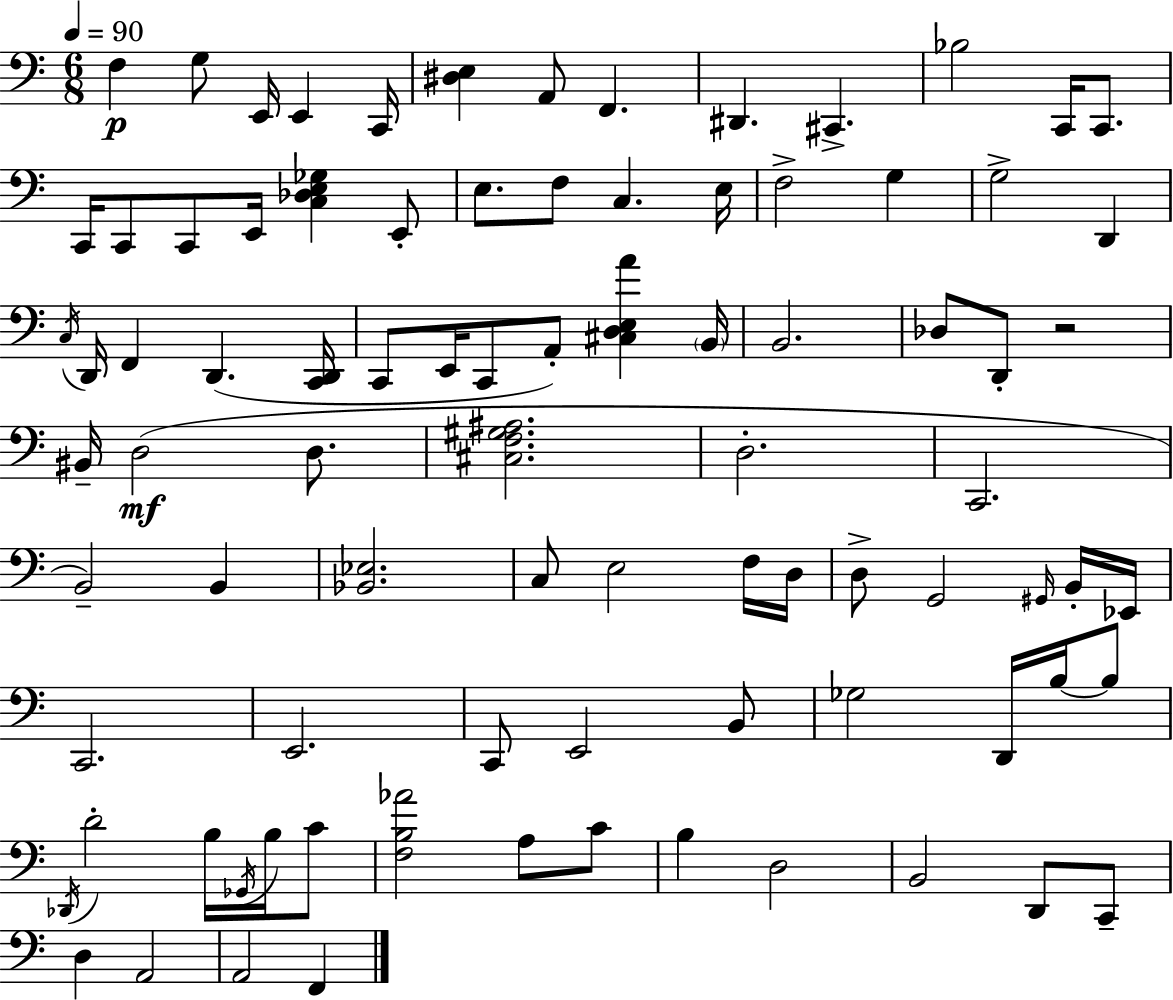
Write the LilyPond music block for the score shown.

{
  \clef bass
  \numericTimeSignature
  \time 6/8
  \key c \major
  \tempo 4 = 90
  f4\p g8 e,16 e,4 c,16 | <dis e>4 a,8 f,4. | dis,4. cis,4.-> | bes2 c,16 c,8. | \break c,16 c,8 c,8 e,16 <c des e ges>4 e,8-. | e8. f8 c4. e16 | f2-> g4 | g2-> d,4 | \break \acciaccatura { c16 } d,16 f,4 d,4.( <c, d,>16 | c,8 e,16 c,8 a,8-.) <cis d e a'>4 \parenthesize b,16 | b,2. | des8 d,8-. r2 | \break bis,16-- d2(\mf d8. | <cis f gis ais>2. | d2.-. | c,2. | \break b,2--) b,4 | <bes, ees>2. | c8 e2 f16 d16 | d8-> g,2 \grace { gis,16 } b,16-. ees,16 | \break c,2. | e,2. | c,8 e,2 b,8 | ges2 d,16 b16~ b8 | \break \acciaccatura { des,16 } d'2-. b16 \acciaccatura { ges,16 } b16 c'8 | <f b aes'>2 a8 c'8 | b4 d2 | b,2 d,8 c,8-- | \break d4 a,2 | a,2 f,4 | \bar "|."
}